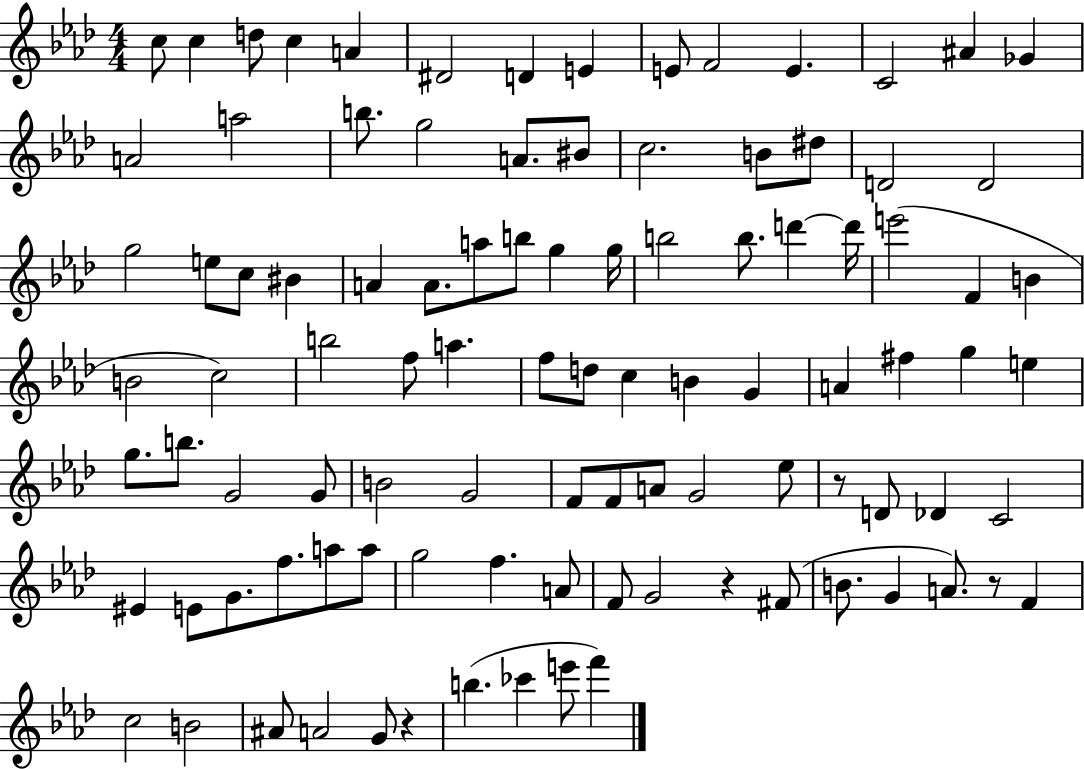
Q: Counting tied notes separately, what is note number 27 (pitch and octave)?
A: E5